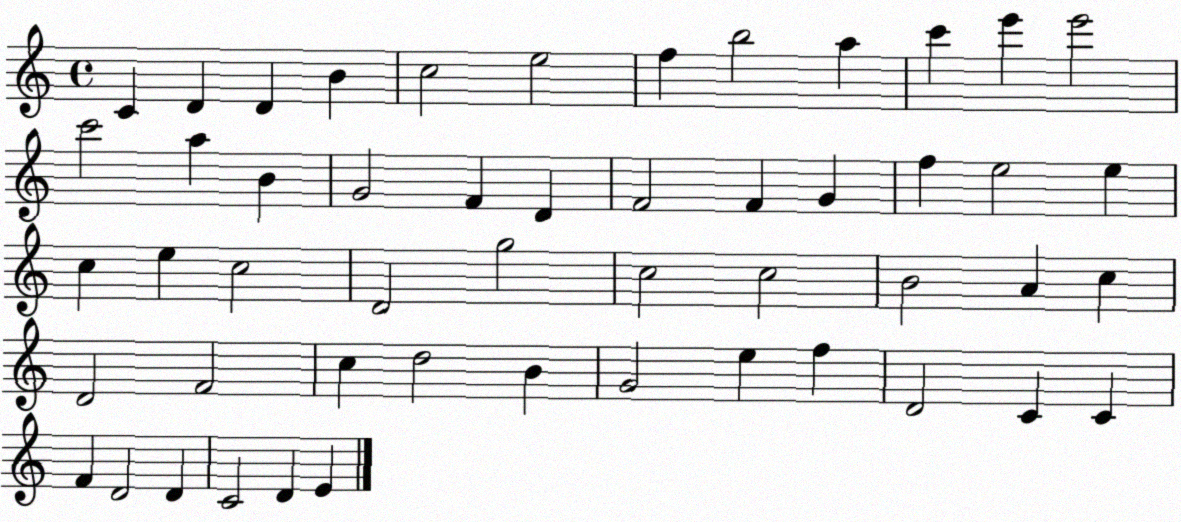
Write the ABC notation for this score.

X:1
T:
M:C
L:1/8
K:C
C2 D2 D2 B2 | c4 e4 | f2 b4 a2 | c'2 e'2 e'4 |
c'4 a2 B2 | G4 F2 D2 | F4 F2 G2 | f2 e4 e2 |
c2 e2 c4 | D4 g4 | c4 c4 | B4 A2 c2 |
D4 F4 | c2 d4 B2 | G4 e2 f2 | D4 C2 C2 |
F2 D4 D2 | C4 D2 E2 |]